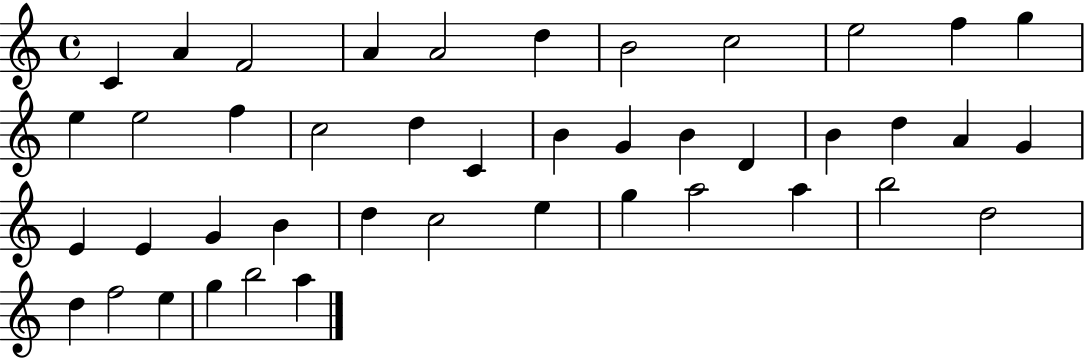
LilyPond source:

{
  \clef treble
  \time 4/4
  \defaultTimeSignature
  \key c \major
  c'4 a'4 f'2 | a'4 a'2 d''4 | b'2 c''2 | e''2 f''4 g''4 | \break e''4 e''2 f''4 | c''2 d''4 c'4 | b'4 g'4 b'4 d'4 | b'4 d''4 a'4 g'4 | \break e'4 e'4 g'4 b'4 | d''4 c''2 e''4 | g''4 a''2 a''4 | b''2 d''2 | \break d''4 f''2 e''4 | g''4 b''2 a''4 | \bar "|."
}